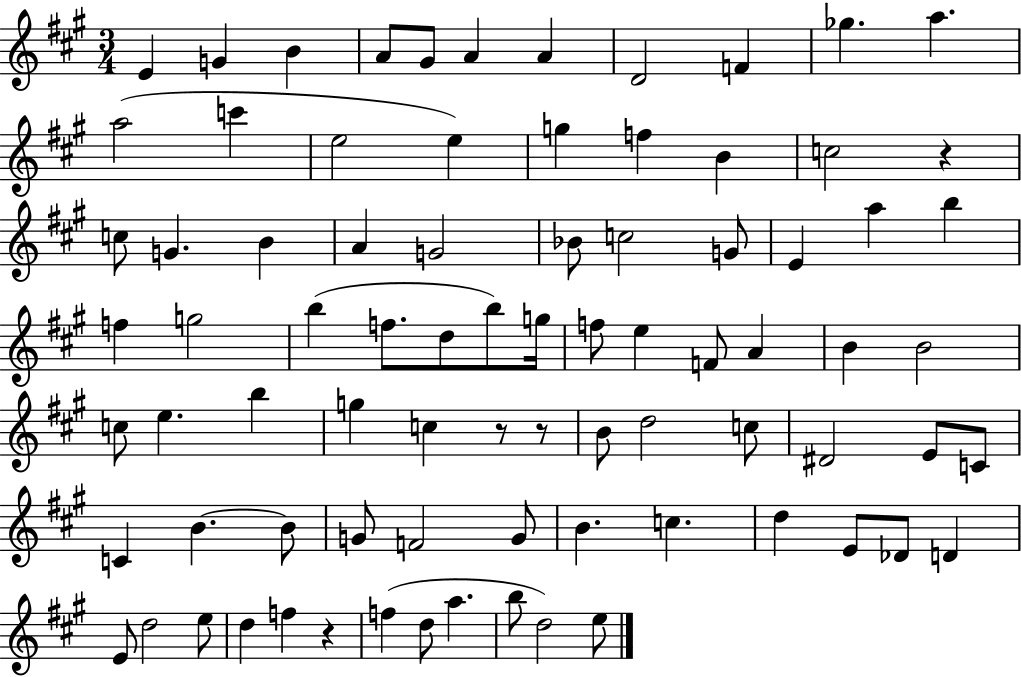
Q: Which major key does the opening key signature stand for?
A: A major